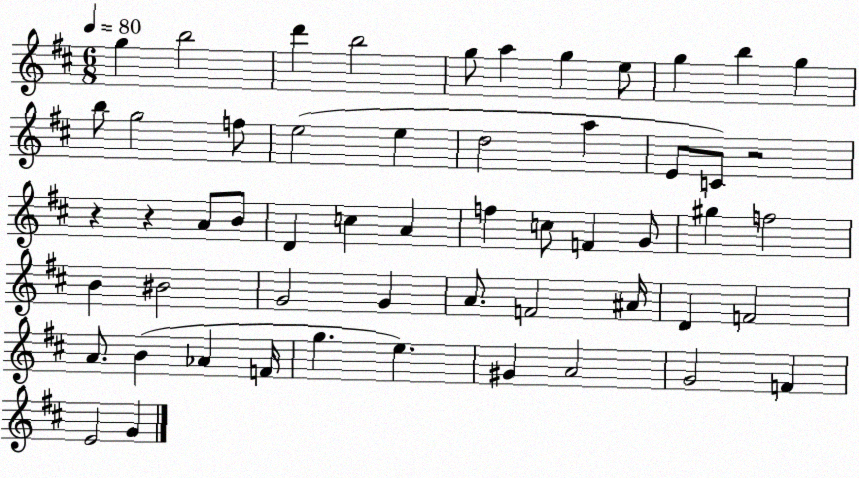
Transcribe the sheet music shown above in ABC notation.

X:1
T:
M:6/8
L:1/8
Q:1/4=80
K:D
g2 b4 | d'2 b4 | g a2 g2 e | g2 b2 g2 |
b g4 =f | (e4 e2 | d4 a2 | E =C) z4 |
z2 z2 A B | D2 =c2 A2 | =f2 =c =F2 G | ^g2 =f4 |
B2 ^B4 | G4 G2 | A3/2 =F4 ^A/2 | D2 =F4 |
A3/2 (B2 _A2 =F/2 | g3 e3) | ^G2 A4 | G4 =F2 |
E4 G2 |]